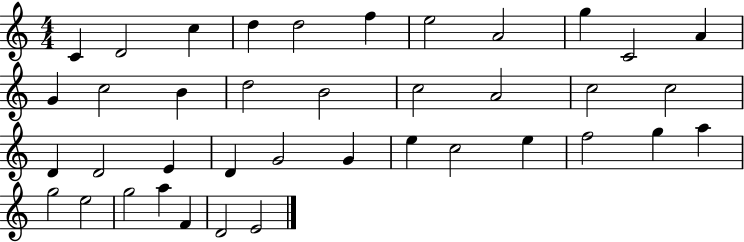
C4/q D4/h C5/q D5/q D5/h F5/q E5/h A4/h G5/q C4/h A4/q G4/q C5/h B4/q D5/h B4/h C5/h A4/h C5/h C5/h D4/q D4/h E4/q D4/q G4/h G4/q E5/q C5/h E5/q F5/h G5/q A5/q G5/h E5/h G5/h A5/q F4/q D4/h E4/h